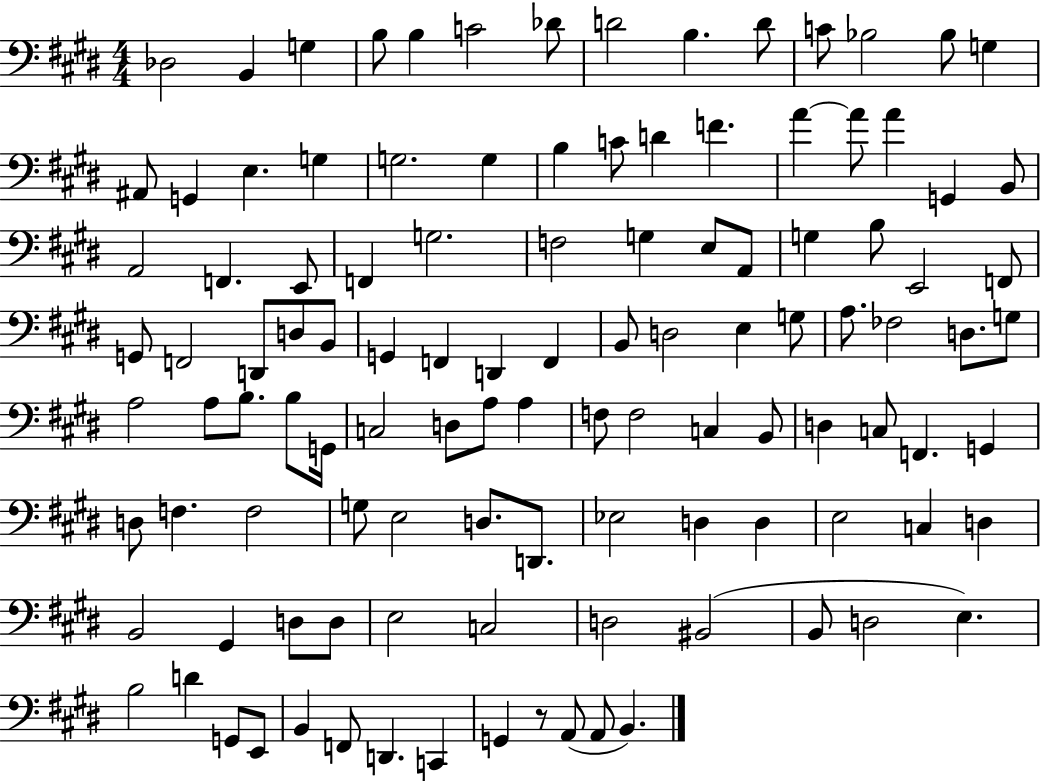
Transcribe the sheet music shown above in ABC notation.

X:1
T:
M:4/4
L:1/8
K:E clef=bass
_D,4 B,,2 =G,2 | B, B,2 =C4 _D | =D4 B,3 =D | =C _B,4 _B, =G,2 |
^A,, =G,,2 E,3 =G,2 | =G,6 =G,2 | B,2 =C =D2 =F3 | A2- A A2 =G,,2 B,, |
A,,4 =F,,3 E,, | =F,,2 =G,6 | =F,4 =G,2 E, A,, | =G,2 B, E,,4 =F,, |
=G,, =F,,4 =D,, =D, B,, | =G,,2 =F,,2 =D,,2 =F,,2 | B,, =D,4 E,2 =G, | A,3/2 _F,4 =D,3/2 =G, |
A,4 A, B,3/2 B, =G,,/2 | =C,4 =D, A, A,2 | =F, =F,4 =C,2 B,, | =D,2 =C, =F,,3 =G,,2 |
=D, =F,3 =F,4 | =G, E,4 =D,3/2 =D,,3/2 | _E,4 =D,2 =D,2 | E,4 =C,2 =D,2 |
B,,4 G,,2 =D, =D, | E,4 =C,4 | =D,4 (^B,,4 | B,, =D,4 E,3) |
B,4 =D2 =G,, E,, | B,,2 =F,, =D,,3 =C,,2 | =G,,2 z (A,, A,, B,,3) |]